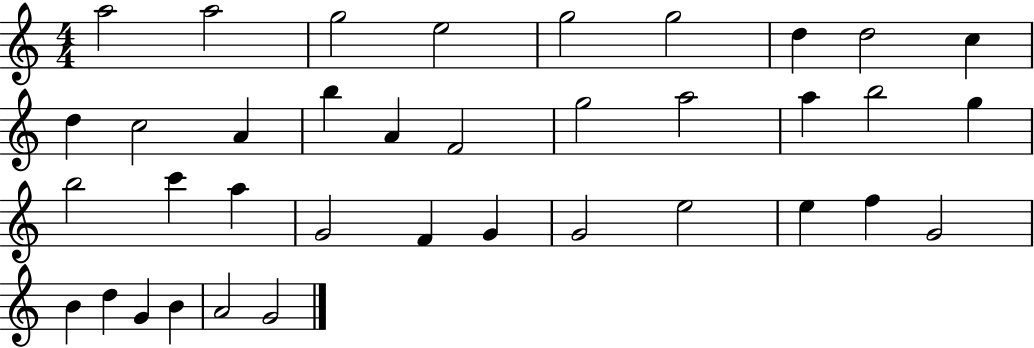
A5/h A5/h G5/h E5/h G5/h G5/h D5/q D5/h C5/q D5/q C5/h A4/q B5/q A4/q F4/h G5/h A5/h A5/q B5/h G5/q B5/h C6/q A5/q G4/h F4/q G4/q G4/h E5/h E5/q F5/q G4/h B4/q D5/q G4/q B4/q A4/h G4/h